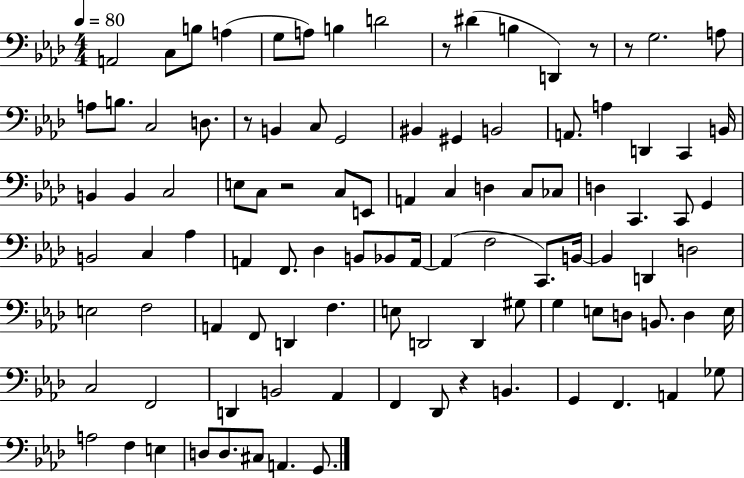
X:1
T:
M:4/4
L:1/8
Q:1/4=80
K:Ab clef=bass
=A,,4 C, =B, (=A,2 | G, =A,) =B,2 =D4 | z (^D2 =B,2 =D,,2) z | z G,6 =A, |
=A, =B,3/2 C,4 =D,3/2 | z =B,,2 C, G,,4 | ^B,,2 ^G,,2 =B,,4 | =A,,3/2 =A,2 =D,,2 C,,2 =B,,/2 |
=B,,2 =B,,2 C,4 | =E, C, z4 C, =E,, | =A,,2 C,2 =D,2 C, _C, | =D,2 C,,3 C,, G,,2 |
=B,,4 C,2 A,2 | =A,,2 F,,3/2 D,2 =B,, _B,, =A,,/2- | (=A,,2 F,4 C,,3/2) =B,,/2- | =B,,2 =D,,2 =D,4 |
=E,4 F,4 | =A,,2 F,, =D,,2 F,3 | =E, =D,,4 =D,,2 ^G, | G,2 =E, =D, =B,,3/2 =D,2 =E,/2 |
C,4 F,,4 | =D,,2 =B,,4 A,,2 | F,,2 D,, z2 =B,,3 | G,,2 F,,3 =A,,2 _G, |
=A,4 F,2 =E,2 | =D, =D,3/2 ^C, =A,,3 G,,3/2 |]